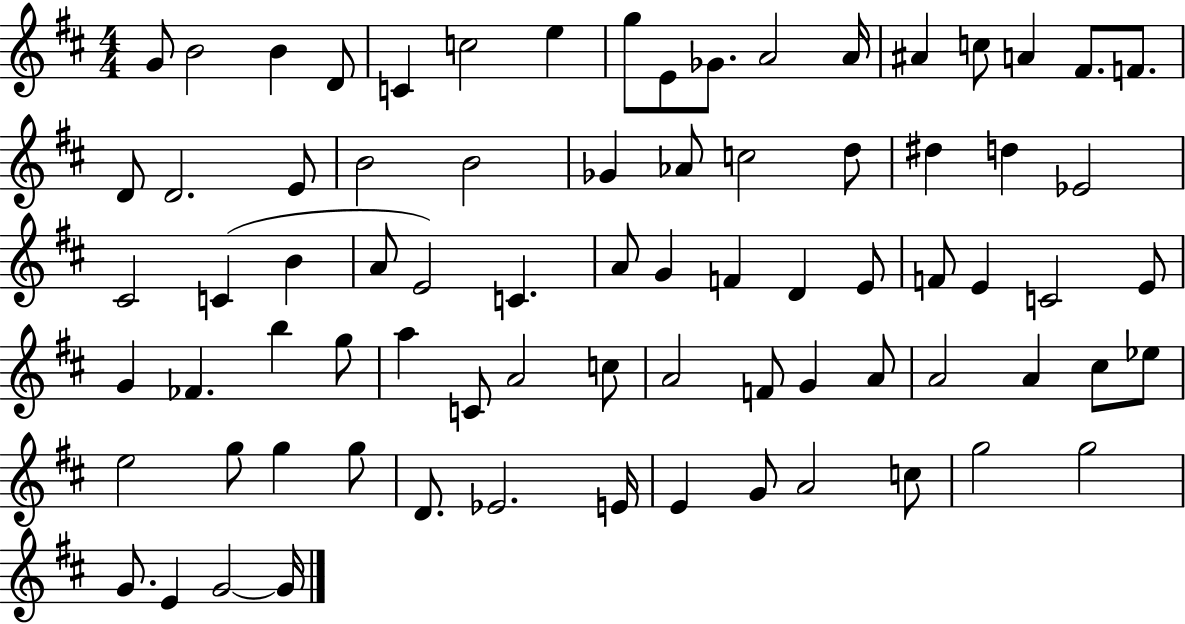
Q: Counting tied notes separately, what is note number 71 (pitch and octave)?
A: C5